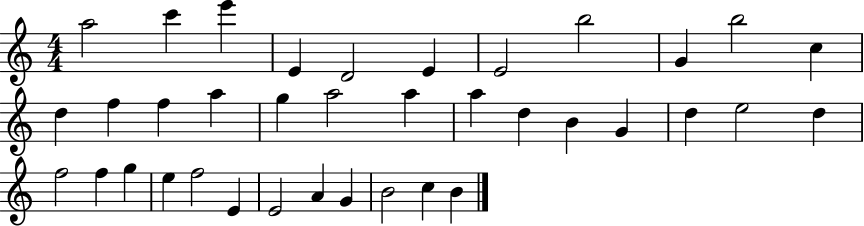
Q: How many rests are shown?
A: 0